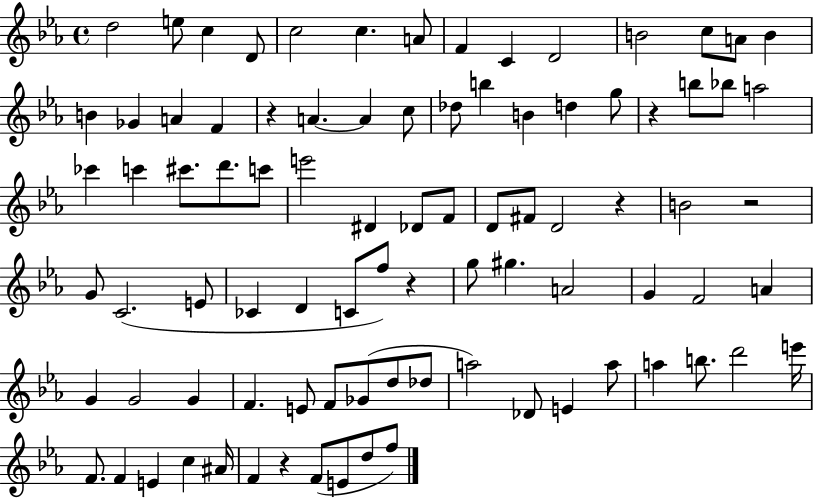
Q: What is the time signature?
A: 4/4